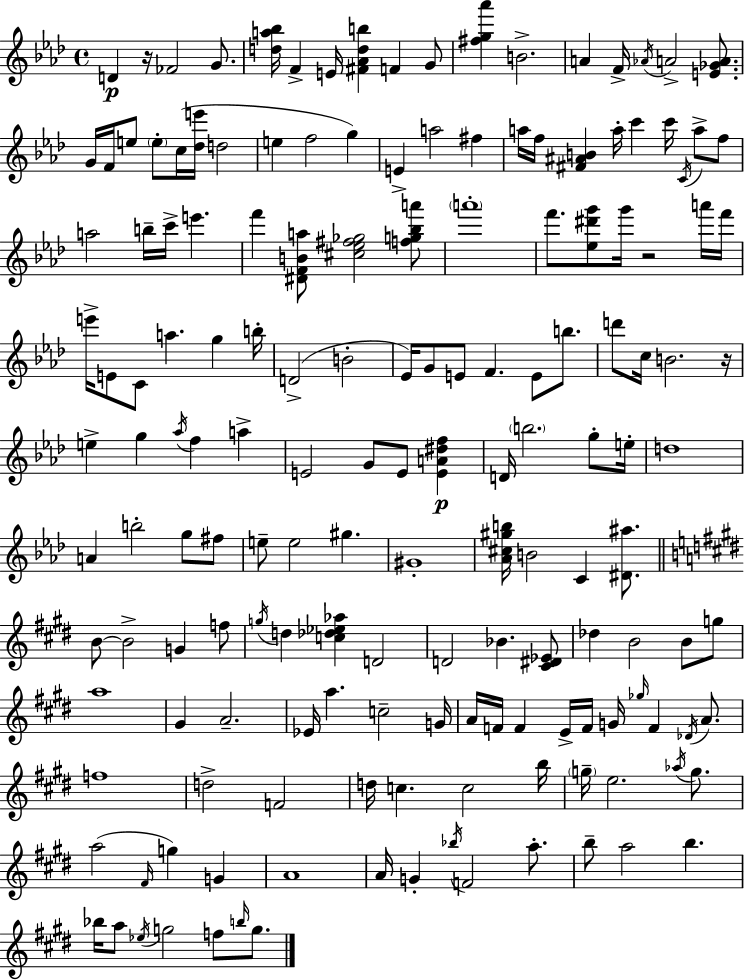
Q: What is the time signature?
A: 4/4